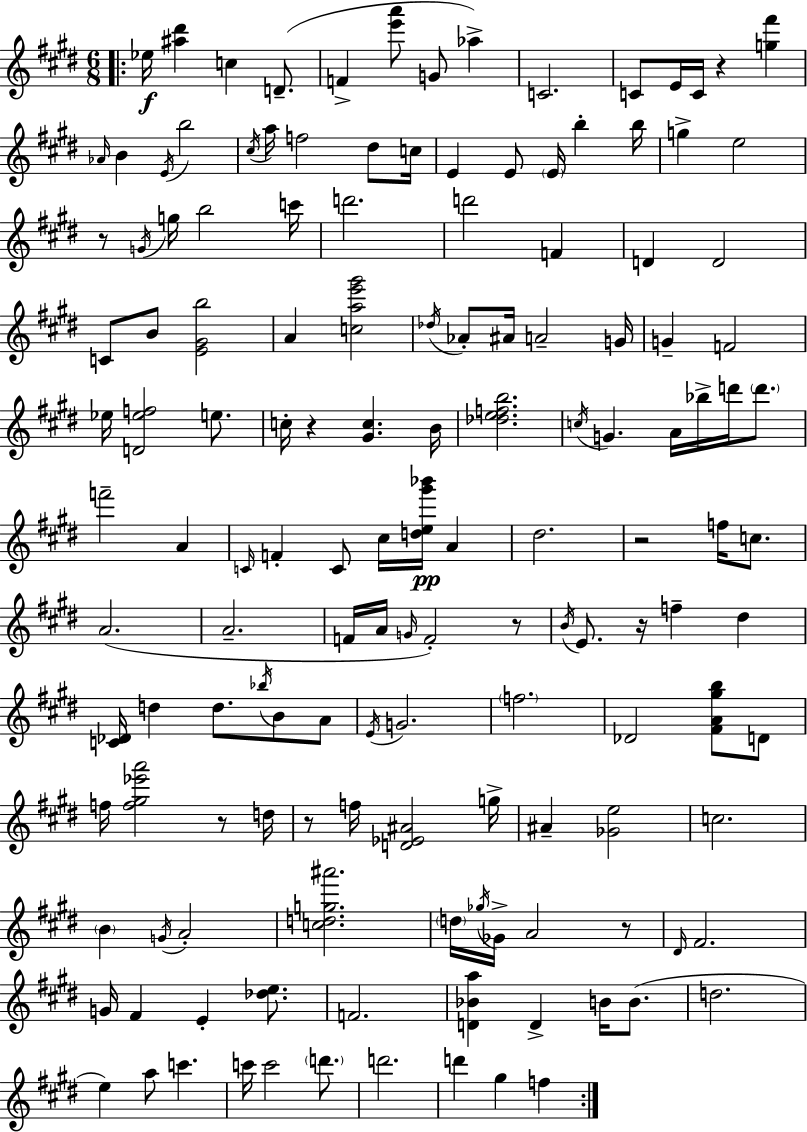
Eb5/s [A#5,D#6]/q C5/q D4/e. F4/q [E6,A6]/e G4/e Ab5/q C4/h. C4/e E4/s C4/s R/q [G5,F#6]/q {Ab4/s} B4/q {E4/s} B5/h {C#5/s} A5/s F5/h D#5/e C5/s E4/q E4/e E4/s B5/q B5/s G5/q E5/h R/e {G4/s} G5/s B5/h C6/s D6/h. D6/h F4/q D4/q D4/h C4/e B4/e [E4,G#4,B5]/h A4/q [C5,A5,E6,G#6]/h {Db5/s} Ab4/e A#4/s A4/h G4/s G4/q F4/h Eb5/s [D4,Eb5,F5]/h E5/e. C5/s R/q [G#4,C5]/q. B4/s [Db5,E5,F5,B5]/h. {C5/s} G4/q. A4/s Bb5/s D6/s D6/e. F6/h A4/q {C4/s} F4/q C4/e C#5/s [D5,E5,G#6,Bb6]/s A4/q D#5/h. R/h F5/s C5/e. A4/h. A4/h. F4/s A4/s {G4/s} F4/h R/e {B4/s} E4/e. R/s F5/q D#5/q [C4,Db4]/s D5/q D5/e. {Bb5/s} B4/e A4/e {E4/s} G4/h. F5/h. Db4/h [F#4,A4,G#5,B5]/e D4/e F5/s [F5,G#5,Eb6,A6]/h R/e D5/s R/e F5/s [D4,Eb4,A#4]/h G5/s A#4/q [Gb4,E5]/h C5/h. B4/q {G4/s} A4/h [C5,D5,G5,A#6]/h. D5/s {Gb5/s} Gb4/s A4/h R/e {D#4/s} F#4/h. G4/s F#4/q E4/q [Db5,E5]/e. F4/h. [D4,Bb4,A5]/q D4/q B4/s B4/e. D5/h. E5/q A5/e C6/q. C6/s C6/h D6/e. D6/h. D6/q G#5/q F5/q